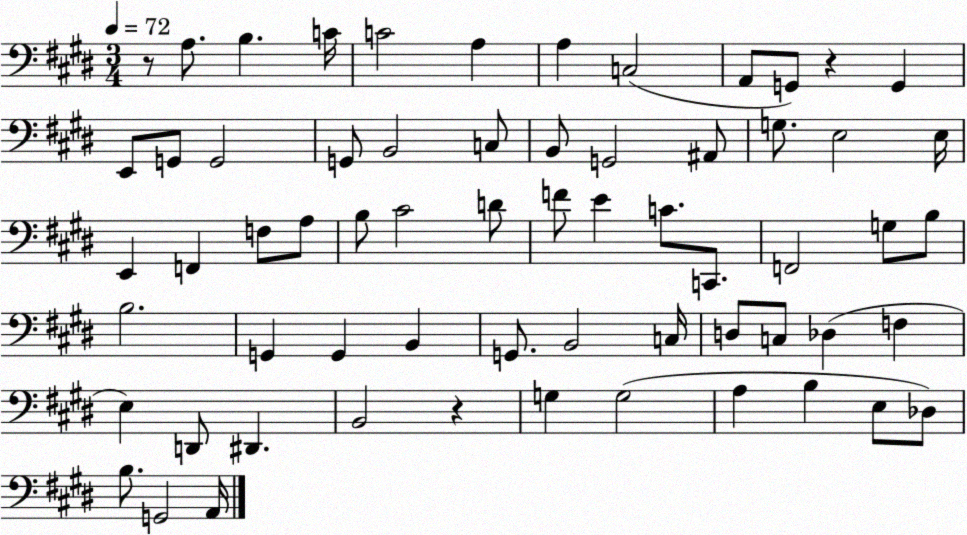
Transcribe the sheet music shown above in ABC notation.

X:1
T:
M:3/4
L:1/8
Q:1/4=72
K:E clef=bass
z A,3/2 B,3 =C/2 | =C4 A,2 | A,2 (=C,4 | A,, =G,,) z2 =G,,2 |
E,, =G,, =G,,4 | =G,, B,,4 =C, | B,, =G,,4 ^A,, | =G,3/2 E,4 E,/2 |
E,,2 =F,,2 =F, A, | B, C4 =D | =F E2 =C3/2 =C,,3/2 | =F,,4 =G, B, |
B,6 | =G,,2 =G,,2 B,,2 | =G,,3/2 B,,4 =C,/2 | =D, =C, (_D,2 =F,2 |
E,2) =D,, ^D,,3 | B,,4 z2 | =G,2 (=G,4 | A,2 B,2 E, _D,) |
B,3/2 =G,,4 A,,/2 |]